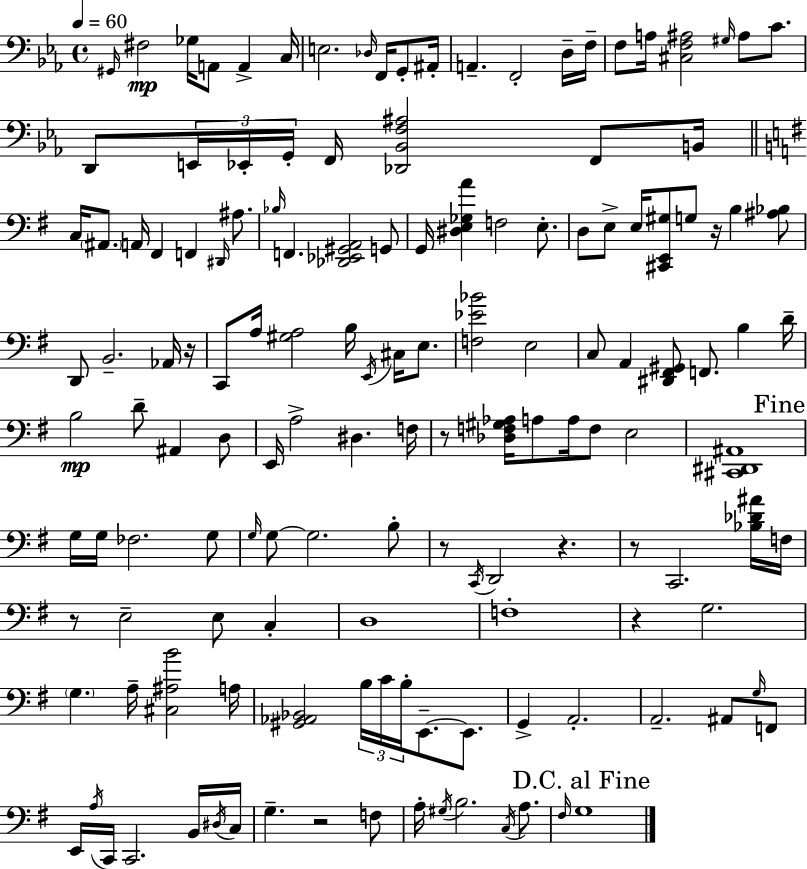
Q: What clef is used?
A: bass